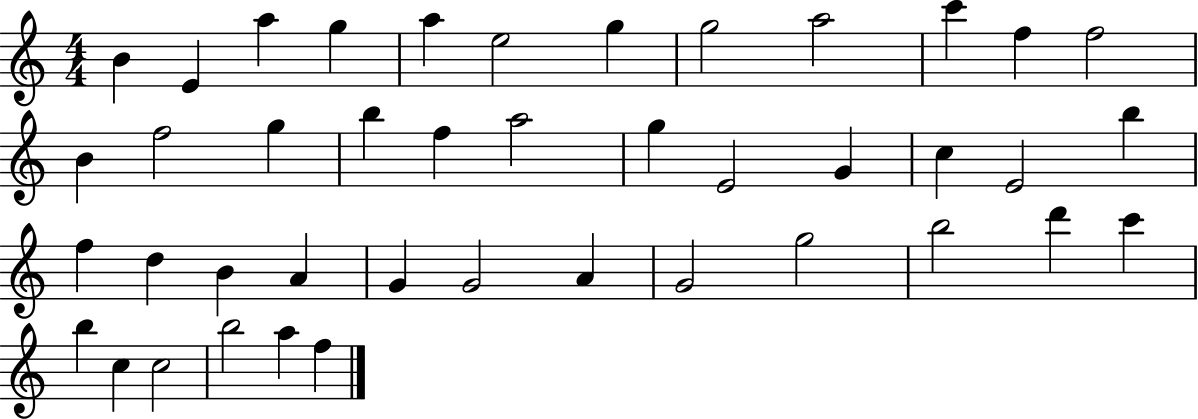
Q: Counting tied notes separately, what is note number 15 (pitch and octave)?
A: G5